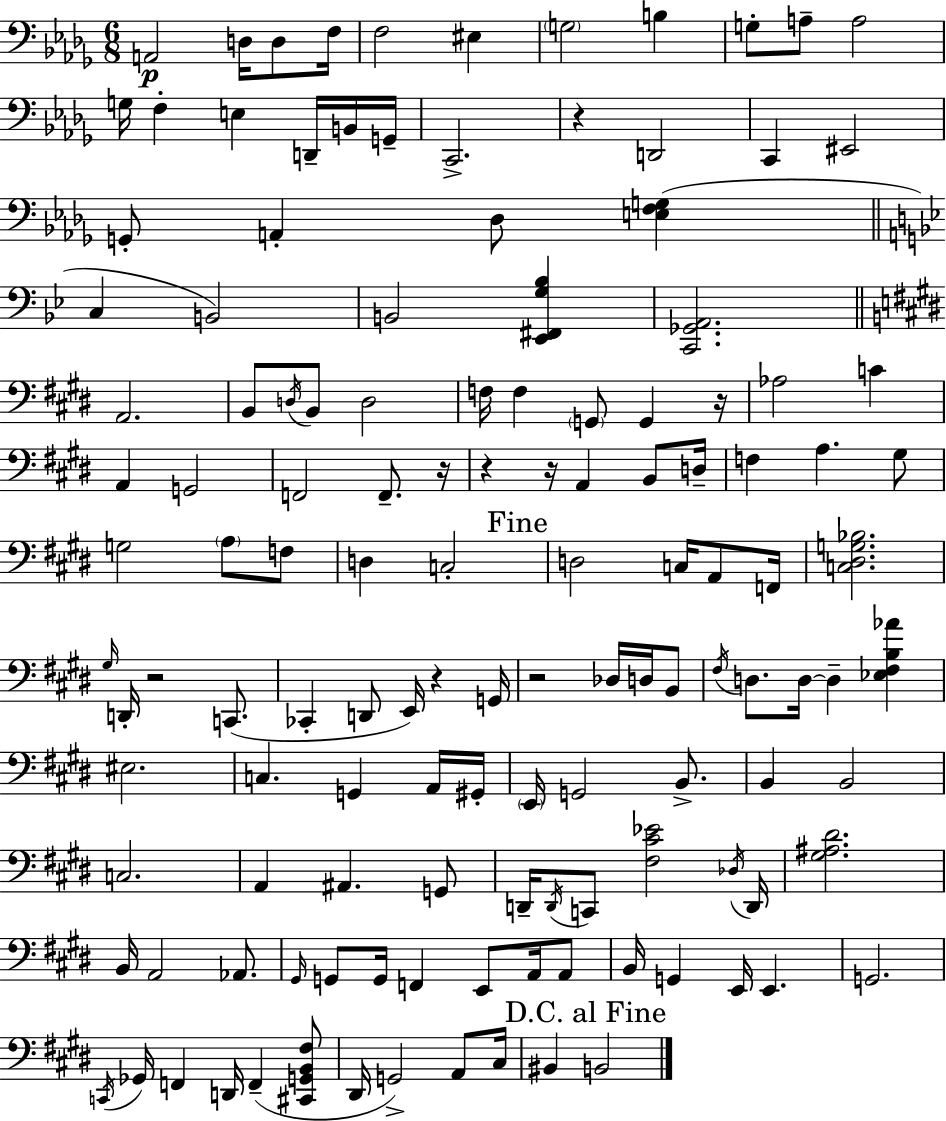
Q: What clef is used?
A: bass